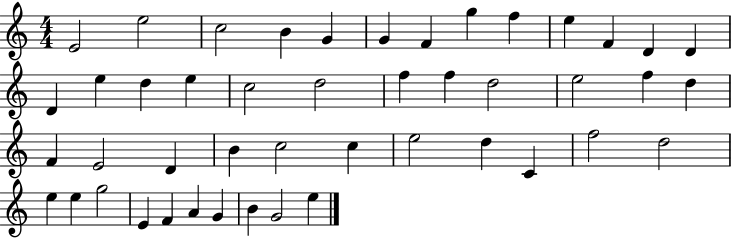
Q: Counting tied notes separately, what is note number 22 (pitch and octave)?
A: D5